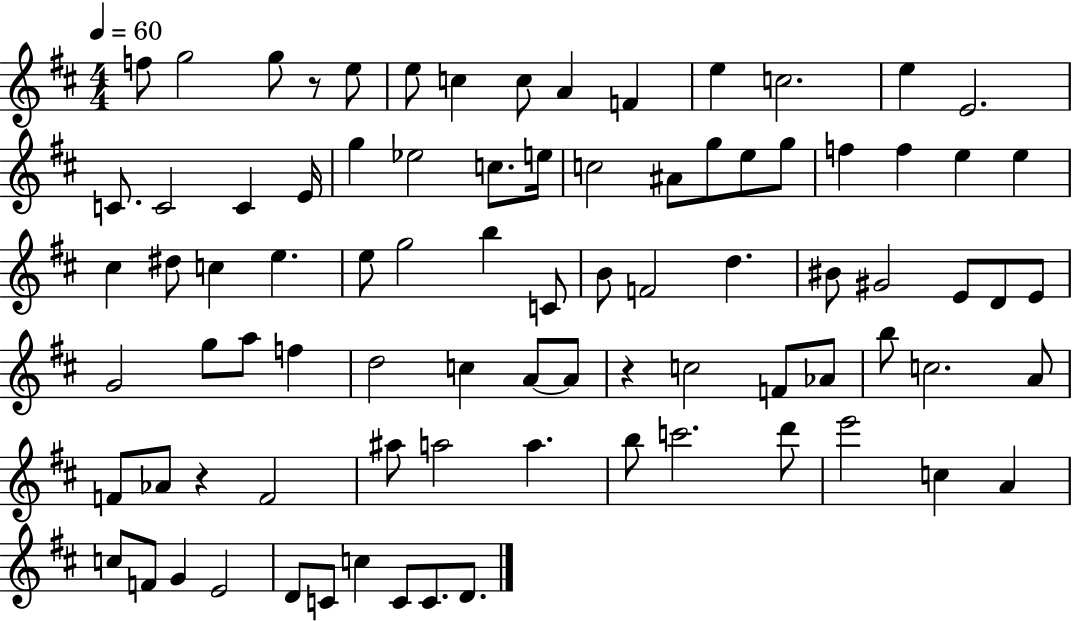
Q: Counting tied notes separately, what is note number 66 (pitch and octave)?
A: A5